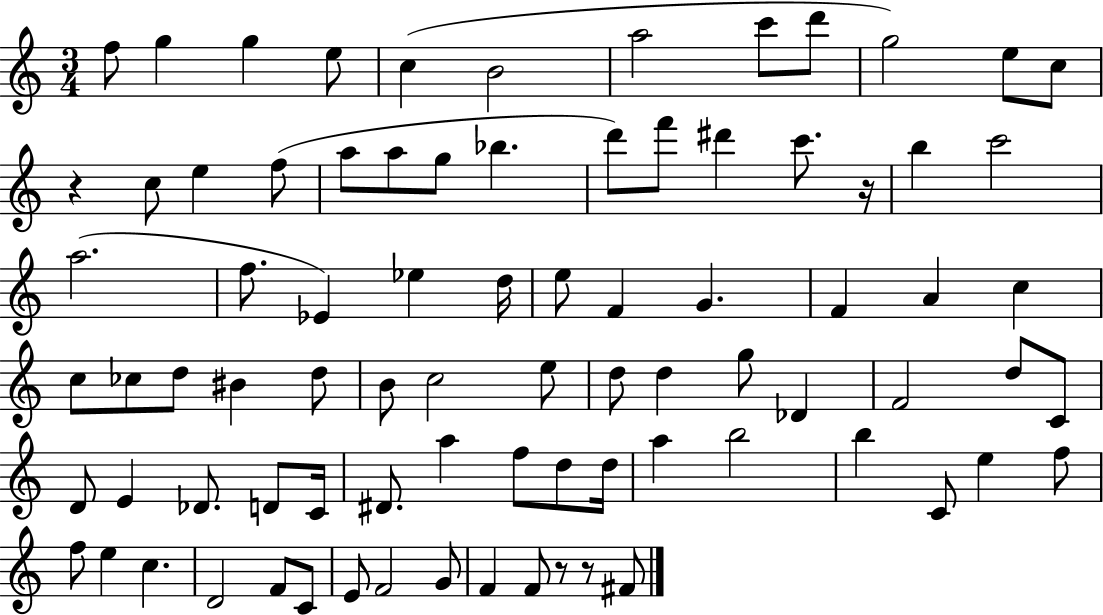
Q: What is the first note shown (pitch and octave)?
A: F5